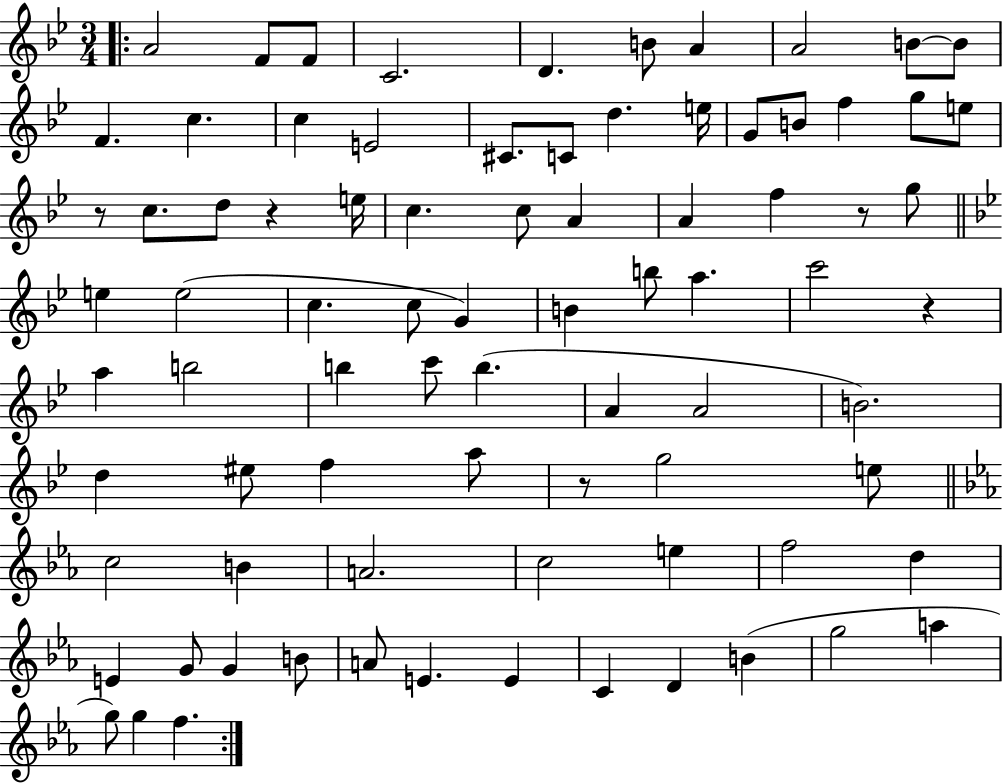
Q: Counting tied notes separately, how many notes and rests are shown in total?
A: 82